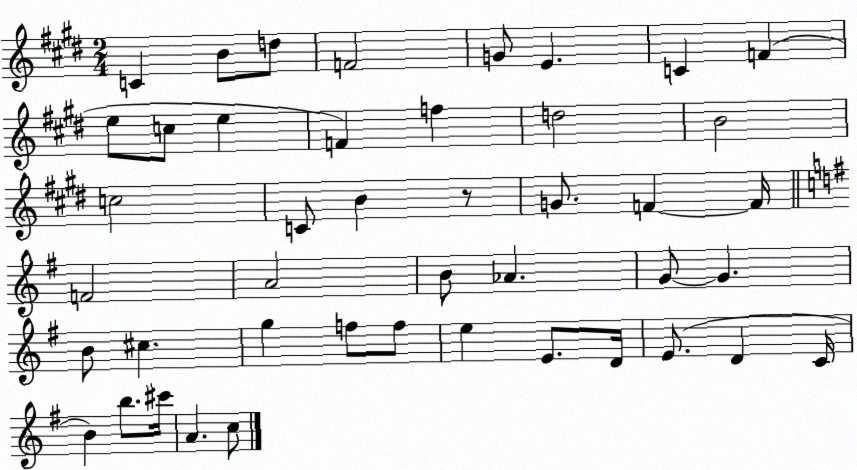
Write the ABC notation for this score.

X:1
T:
M:2/4
L:1/8
K:E
=C2 B =d | =F4 | =G E3 | =C2 (=F2 |
e =c e2 | =F2) =f2 | =d4 | B4 |
=c4 | =C B2 z | =G3/2 =F2- =F/2 ||
K:Em
=F4 | A4 | B _A3 | G- G3 |
B ^c3 | g2 =f =f | e2 E3/2 D/2 | (E3/2 D2 C/2 |
B2) b3/2 ^c'/2 | A3 c |]